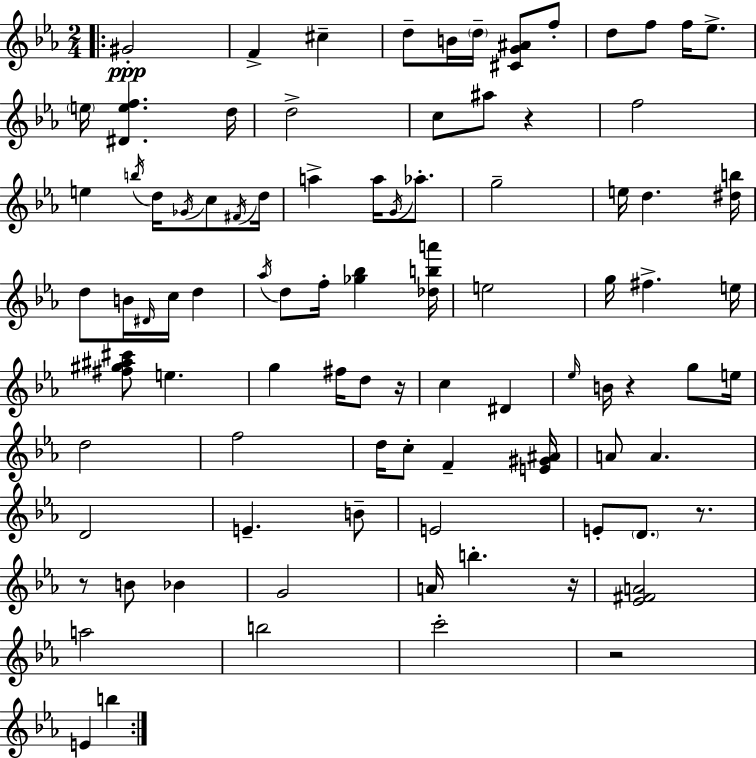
G#4/h F4/q C#5/q D5/e B4/s D5/s [C#4,G4,A#4]/e F5/e D5/e F5/e F5/s Eb5/e. E5/s [D#4,E5,F5]/q. D5/s D5/h C5/e A#5/e R/q F5/h E5/q {B5/s} D5/s {Gb4/s} C5/e {F#4/s} D5/s A5/q A5/s {G4/s} Ab5/e. G5/h E5/s D5/q. [D#5,B5]/s D5/e B4/s {D#4/s} C5/s D5/q {Ab5/s} D5/e F5/s [Gb5,Bb5]/q [Db5,B5,A6]/s E5/h G5/s F#5/q. E5/s [F#5,G#5,A#5,C#6]/e E5/q. G5/q F#5/s D5/e R/s C5/q D#4/q {Eb5/s} B4/s R/q G5/e E5/s D5/h F5/h D5/s C5/e F4/q [E4,G#4,A#4]/s A4/e A4/q. D4/h E4/q. B4/e E4/h E4/e D4/e. R/e. R/e B4/e Bb4/q G4/h A4/s B5/q. R/s [Eb4,F#4,A4]/h A5/h B5/h C6/h R/h E4/q B5/q